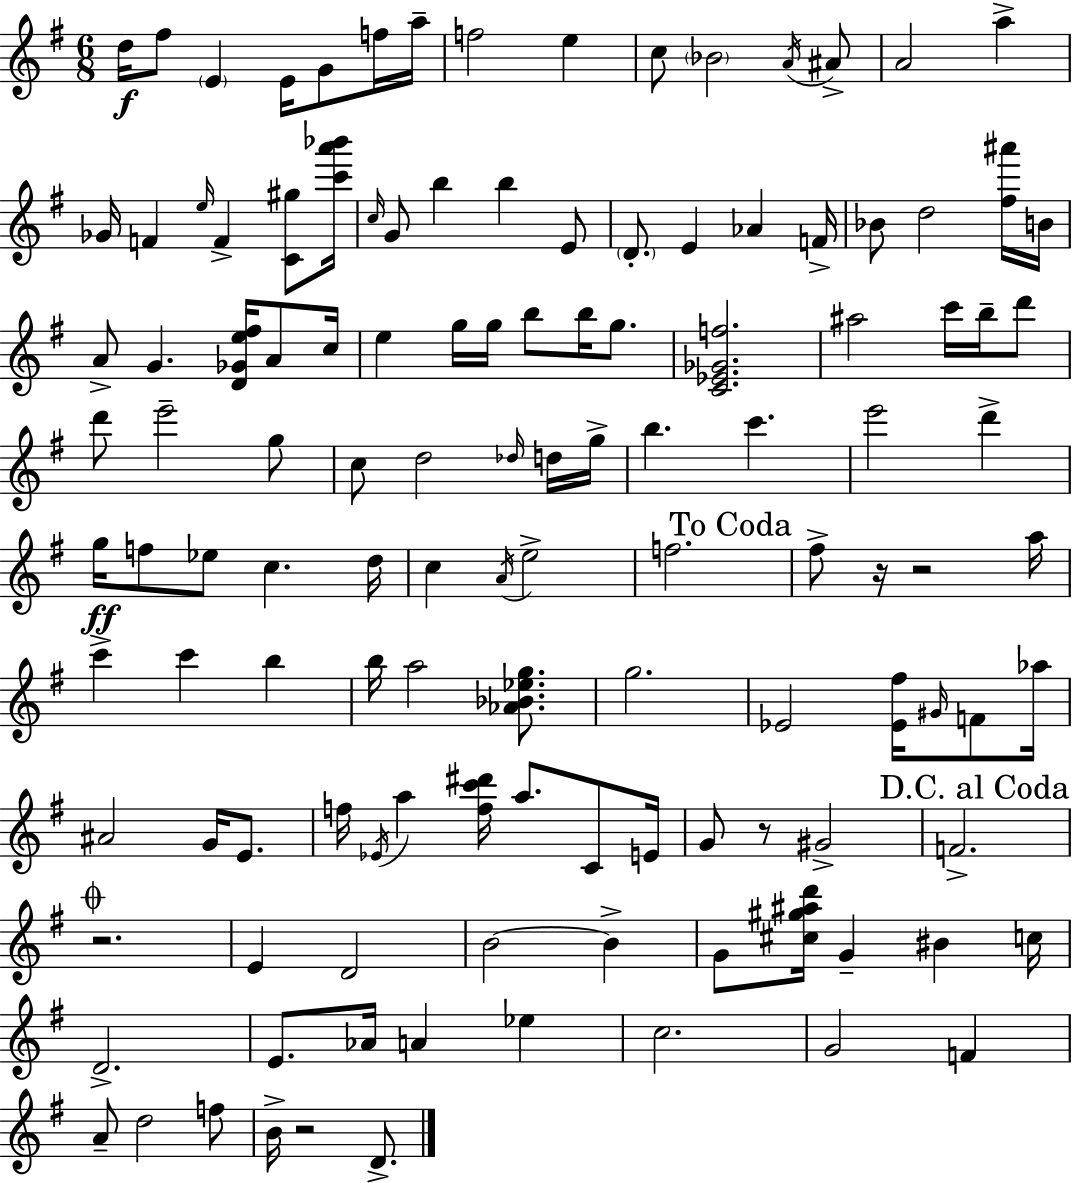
{
  \clef treble
  \numericTimeSignature
  \time 6/8
  \key e \minor
  d''16\f fis''8 \parenthesize e'4 e'16 g'8 f''16 a''16-- | f''2 e''4 | c''8 \parenthesize bes'2 \acciaccatura { a'16 } ais'8-> | a'2 a''4-> | \break ges'16 f'4 \grace { e''16 } f'4-> <c' gis''>8 <c''' a''' bes'''>16 | \grace { c''16 } g'8 b''4 b''4 e'8 | \parenthesize d'8.-. e'4 aes'4 f'16-> | bes'8 d''2 <fis'' ais'''>16 b'16 | \break a'8-> g'4. <d' ges' e'' fis''>16 a'8 c''16 | e''4 g''16 g''16 b''8 b''16 g''8. | <c' ees' ges' f''>2. | ais''2 c'''16 b''16-- d'''8 | \break d'''8 e'''2-- g''8 | c''8 d''2 \grace { des''16 } d''16 g''16-> | b''4. c'''4. | e'''2 d'''4-> | \break g''16\ff f''8 ees''8 c''4. d''16 | c''4 \acciaccatura { a'16 } e''2-> | f''2. | \once \override Score.RehearsalMark.break-visibility = #begin-of-line-invisible \once \override Score.RehearsalMark.self-alignment-X = #RIGHT \mark "To Coda" fis''8-> r16 r2 a''16 | \break c'''4-> c'''4 b''4 | b''16 a''2 <aes' bes' ees'' g''>8. | g''2. | ees'2 <ees' fis''>16 \grace { gis'16 } f'8 aes''16 | \break ais'2 g'16 e'8. | f''16 \acciaccatura { ees'16 } a''4 <f'' c''' dis'''>16 a''8. c'8 e'16 | g'8 r8 gis'2-> | f'2.-> | \break \once \override Score.RehearsalMark.break-visibility = #begin-of-line-invisible \once \override Score.RehearsalMark.self-alignment-X = #RIGHT \mark "D.C. al Coda" <>^\markup { \musicglyph "scripts.coda" } r2. | e'4 d'2 | b'2~ b'4-> | g'8 <cis'' gis'' ais'' d'''>16 g'4-- bis'4 c''16 | \break d'2.-> | e'8. aes'16 a'4 ees''4 | c''2. | g'2 f'4 | \break a'8-- d''2 f''8 | b'16-> r2 d'8.-> | \bar "|."
}